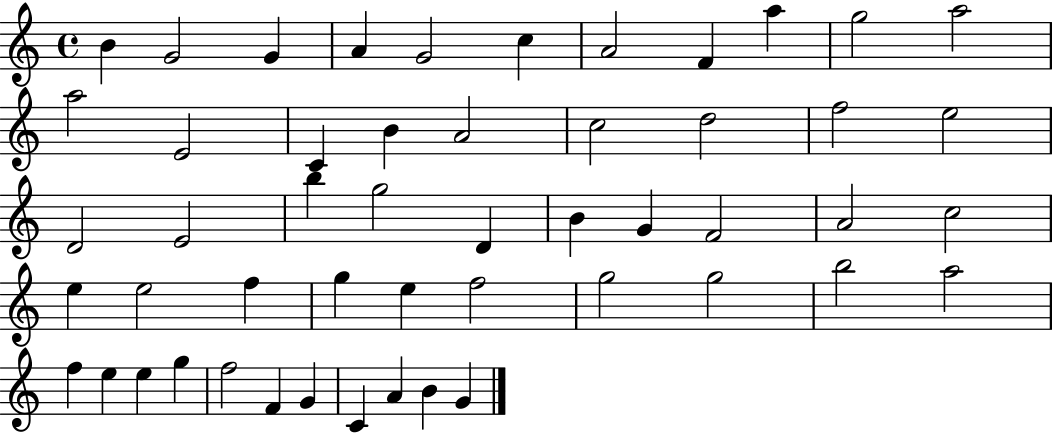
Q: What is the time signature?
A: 4/4